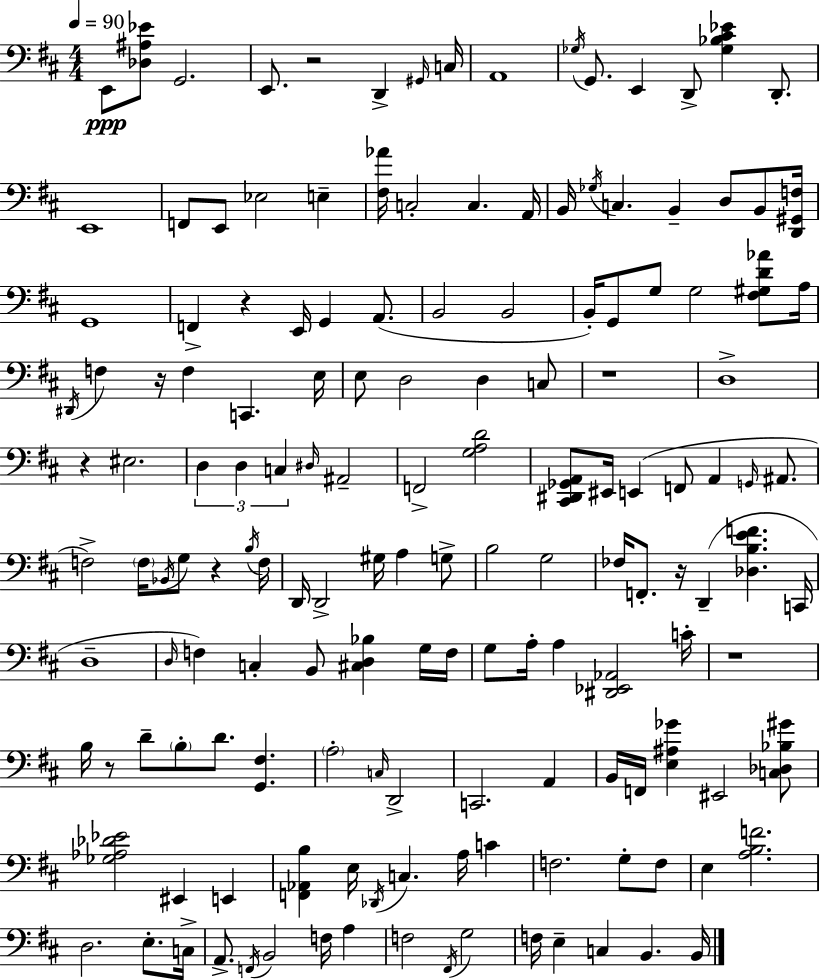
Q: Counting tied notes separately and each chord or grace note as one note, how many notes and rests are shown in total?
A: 153